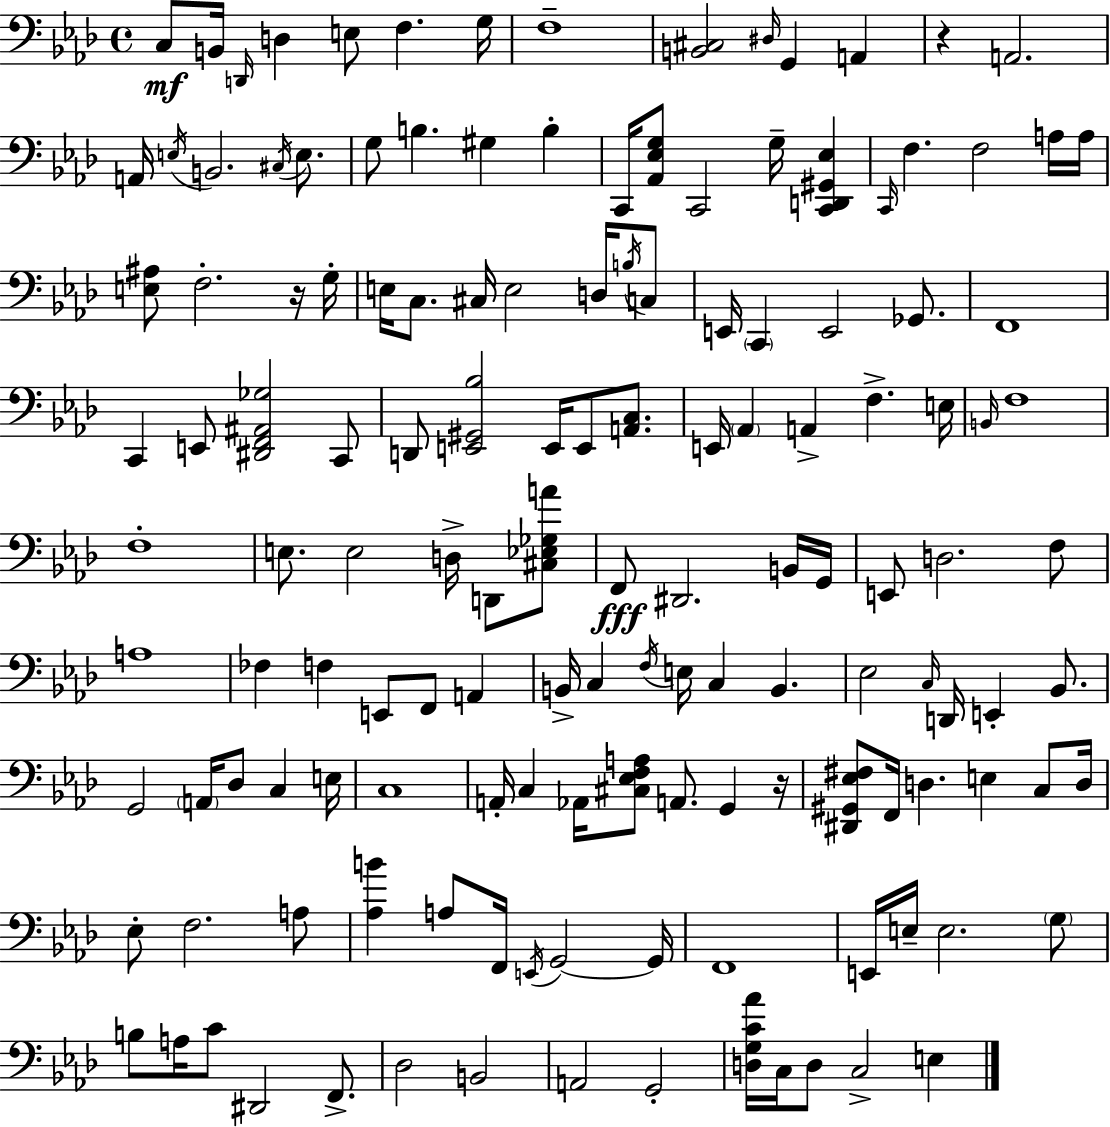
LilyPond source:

{
  \clef bass
  \time 4/4
  \defaultTimeSignature
  \key aes \major
  c8\mf b,16 \grace { d,16 } d4 e8 f4. g16 | f1-- | <b, cis>2 \grace { dis16 } g,4 a,4 | r4 a,2. | \break a,16 \acciaccatura { e16 } b,2. \acciaccatura { cis16 } e8. | g8 b4. gis4 b4-. | c,16 <aes, ees g>8 c,2 g16-- <c, d, gis, ees>4 | \grace { c,16 } f4. f2 a16 a16 | \break <e ais>8 f2.-. r16 g16-. | e16 c8. cis16 e2 d16 \acciaccatura { b16 } c8 | e,16 \parenthesize c,4 e,2 ges,8. | f,1 | \break c,4 e,8 <dis, f, ais, ges>2 c,8 | d,8 <e, gis, bes>2 e,16 e,8 <a, c>8. | e,16 \parenthesize aes,4 a,4-> f4.-> e16 | \grace { b,16 } f1 | \break f1-. | e8. e2 d16-> d,8 <cis ees ges a'>8 | f,8\fff dis,2. b,16 g,16 | e,8 d2. f8 | \break a1 | fes4 f4 e,8 f,8 a,4 | b,16-> c4 \acciaccatura { f16 } e16 c4 b,4. | ees2 \grace { c16 } d,16 e,4-. bes,8. | \break g,2 \parenthesize a,16 des8 c4 e16 | c1 | a,16-. c4 aes,16 <cis ees f a>8 a,8. g,4 r16 | <dis, gis, ees fis>8 f,16 d4. e4 c8 d16 | \break ees8-. f2. a8 | <aes b'>4 a8 f,16 \acciaccatura { e,16 } g,2~ g,16 | f,1 | e,16 e16-- e2. \parenthesize g8 | \break b8 a16 c'8 dis,2 f,8.-> | des2 b,2 | a,2 g,2-. | <d g c' aes'>16 c16 d8 c2-> e4 | \break \bar "|."
}